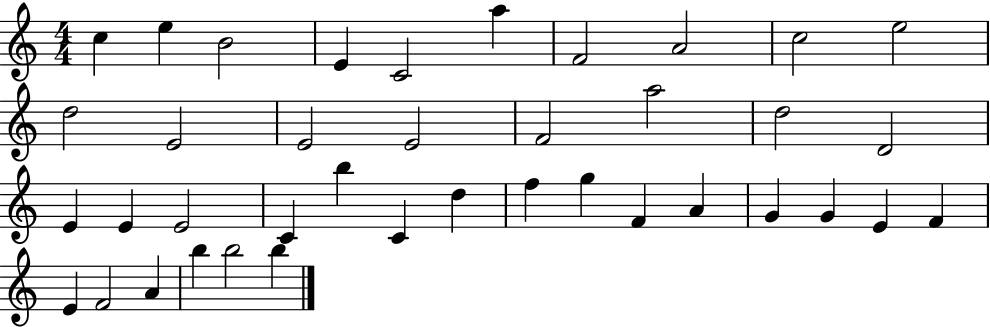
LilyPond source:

{
  \clef treble
  \numericTimeSignature
  \time 4/4
  \key c \major
  c''4 e''4 b'2 | e'4 c'2 a''4 | f'2 a'2 | c''2 e''2 | \break d''2 e'2 | e'2 e'2 | f'2 a''2 | d''2 d'2 | \break e'4 e'4 e'2 | c'4 b''4 c'4 d''4 | f''4 g''4 f'4 a'4 | g'4 g'4 e'4 f'4 | \break e'4 f'2 a'4 | b''4 b''2 b''4 | \bar "|."
}